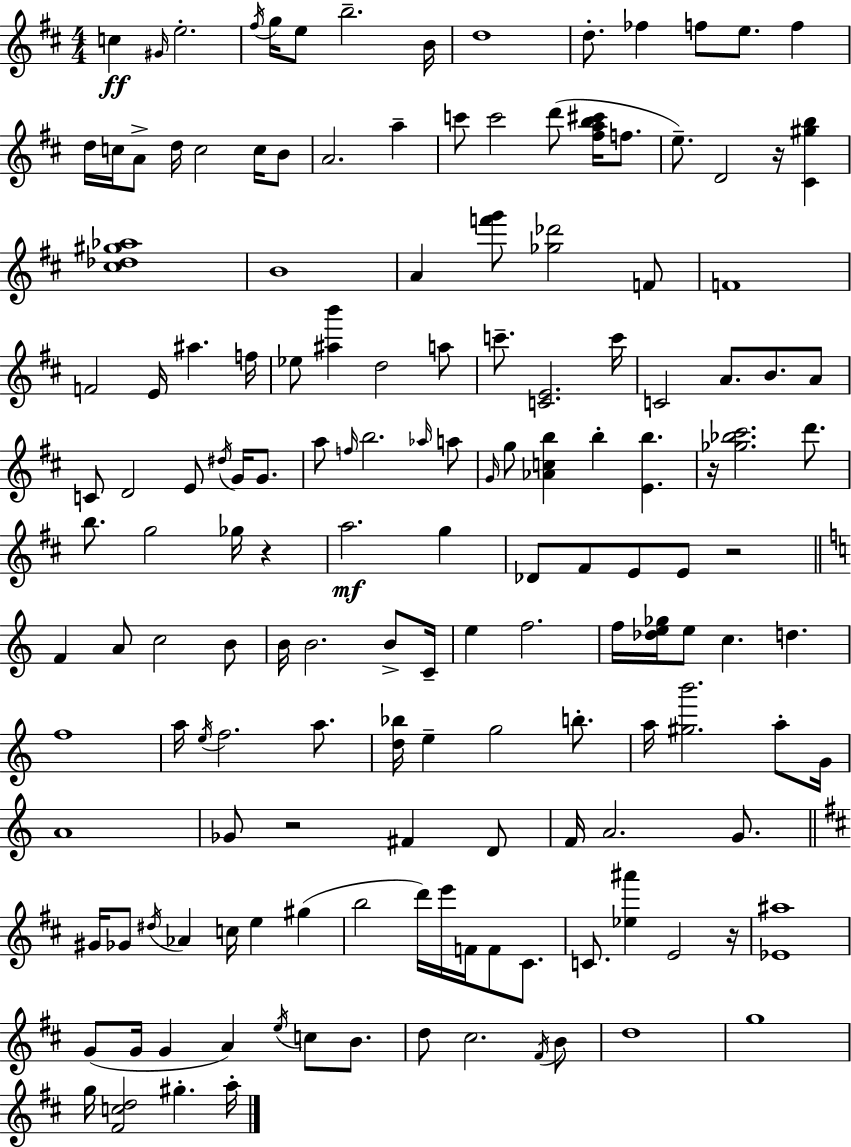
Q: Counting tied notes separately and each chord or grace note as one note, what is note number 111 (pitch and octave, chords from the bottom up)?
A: F#4